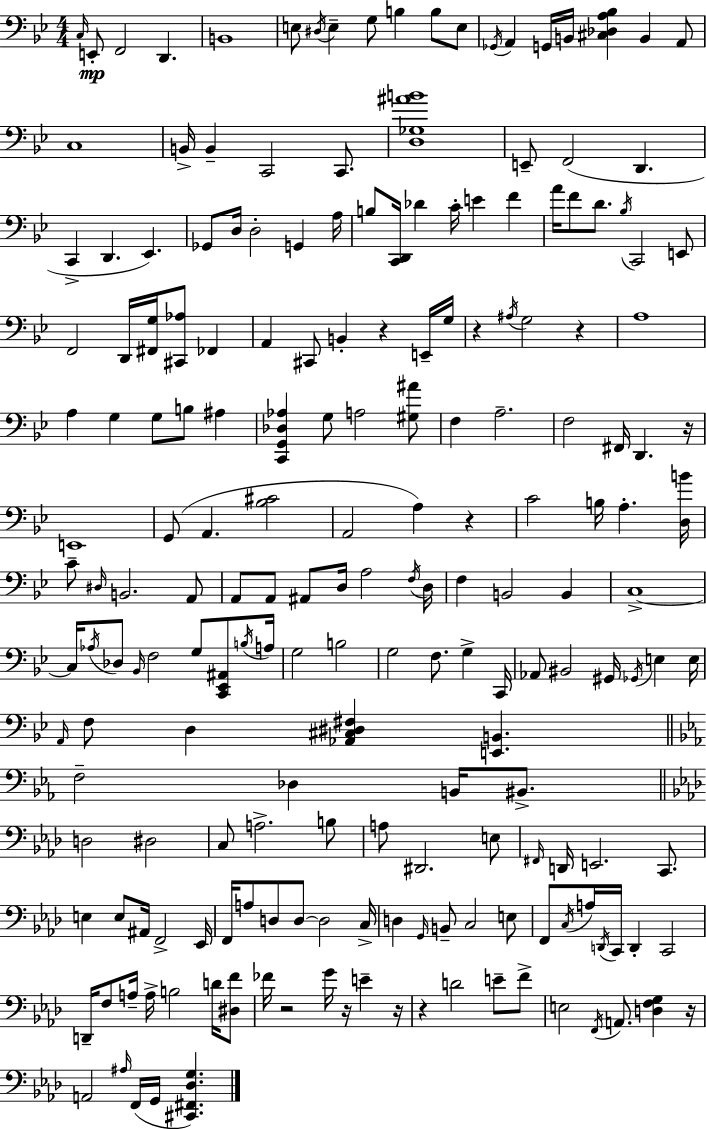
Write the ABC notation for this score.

X:1
T:
M:4/4
L:1/8
K:Gm clef=bass
{C,/2} !mp!.=E,, F,,4 D,,3 | =B,,8 | =E, {/^D,/2} !tenuto!=E,2 G, =B,2 =B, =E, | {/_G,,/2} A,,2 =G,,/2 =B,,/2 [^C,_D,A,_B,]2 =B,,2 A,, |
C,8 | !accent!=B,,/2 !tenuto!=B,,2 C,,4 C,,3/2 | [D,_G,^A=B]8 | !tenuto!=E,, (F,,4 D,,3 |
!accent!C,,2 D,,3 E,,3) | _G,, D,/2 .D,4 =G,,2 A,/2 | =B, [C,,D,,]/2 _D2 .C/2 =E2 F2 | A/2 F D3/2 {/B,/2} C,,4 =E,, |
F,,4 D,,/2 [^F,,G,]/2 [^C,,_A,] _F,,2 | A,,2 ^C,, .=B,,2 z2 !tenuto!=E,,/2 G,/2 | z2 {/^A,/2} G,4 z2 | A,8 |
A,2 G,2 G, =B, ^A,2 | [C,,G,,_D,_A,]2 G, =A,4 [^G,^A] | F,2 !tenuto!A,6 | F,4 ^F,,/2 D,,3 z/2 |
=E,,8 | (G,, A,,3 [B,^C]4 | A,,4 A,2) z2 | C4 =B,/2 .A,3 [D,=B]/2 |
!tenuto!C {^D,/2} =B,,6 A,, | A,, A,, ^A,, D,/2 =A,4 {/F,/2} D,/2 | F,2 =B,,4 =B,,2 | !accent!C,8- |
C,/2 {/_A,/2} _D, {B,,/2} F,4 G, [C,,E,,^A,,] {/=B,/2} =A,/2 | G,4 =B,4 | G,4 F,3/2 !accent!G,2 C,,/2 | _A,, ^B,,4 ^G,,/2 {/_G,,/2} =E,2 =E,/2 |
{A,,/2} F, D,2 [_A,,^C,^D,^F,]2 [=E,,=B,,]3 ||
K:Cm clef=bass
!tenuto!F,4 _D,2 =B,,/2 !accent!^B,,3/2 ||
K:Fm clef=bass
=D,4 ^D,4 | C, !accent!=A,6 =B, | =A, ^D,,6 =E, | {^F,,/2} =D,,/2 =E,,6 C,,3/2 |
=E,2 =E, ^A,,/2 !accent!F,,4 _E,,/2 | F,,/2 =A, =D, =D,- =D,4 !accent!C,/2 | =D,2 {G,,/2} !tenuto!=B,, C,4 =E, | F,, {/C,/2} =A,/2 {/=D,,/2} C,,/2 .=D,,2 C,,4 |
!tenuto!=D,,/2 F, !tenuto!=A,/2 !accent!=A,/2 =B,4 =D/2 [^D,F] | _F/2 z4 G/2 z/2 !tenuto!=E2 z/2 | z2 =D4 !tenuto!=E !accent!F | =E,4 {/F,,/2} =A,,3/2 [=D,F,G,]2 z/2 |
=A,,4 {^A,/2} (F,,/2 G,,/2 [^C,,^F,,D,G,]3) |]